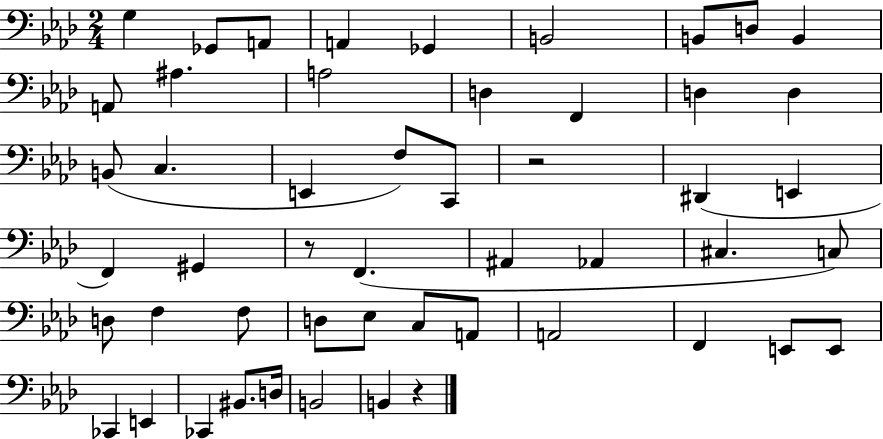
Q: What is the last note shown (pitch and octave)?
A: B2